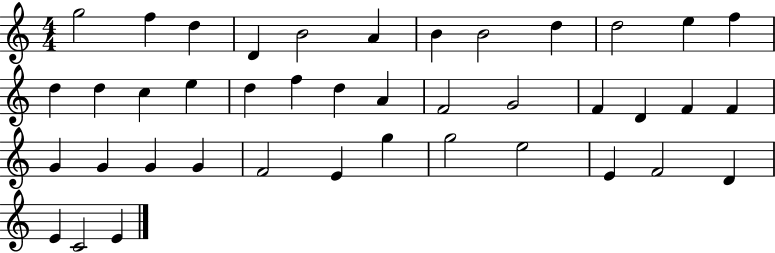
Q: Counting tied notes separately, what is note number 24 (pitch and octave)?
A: D4